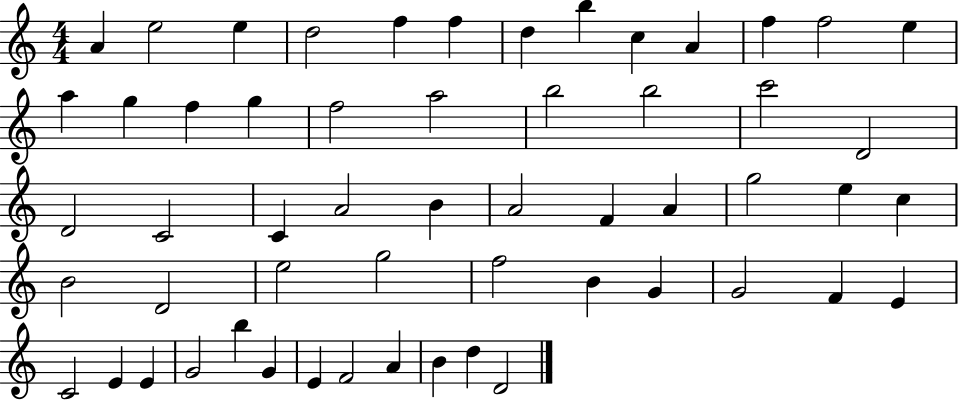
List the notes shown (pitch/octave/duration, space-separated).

A4/q E5/h E5/q D5/h F5/q F5/q D5/q B5/q C5/q A4/q F5/q F5/h E5/q A5/q G5/q F5/q G5/q F5/h A5/h B5/h B5/h C6/h D4/h D4/h C4/h C4/q A4/h B4/q A4/h F4/q A4/q G5/h E5/q C5/q B4/h D4/h E5/h G5/h F5/h B4/q G4/q G4/h F4/q E4/q C4/h E4/q E4/q G4/h B5/q G4/q E4/q F4/h A4/q B4/q D5/q D4/h